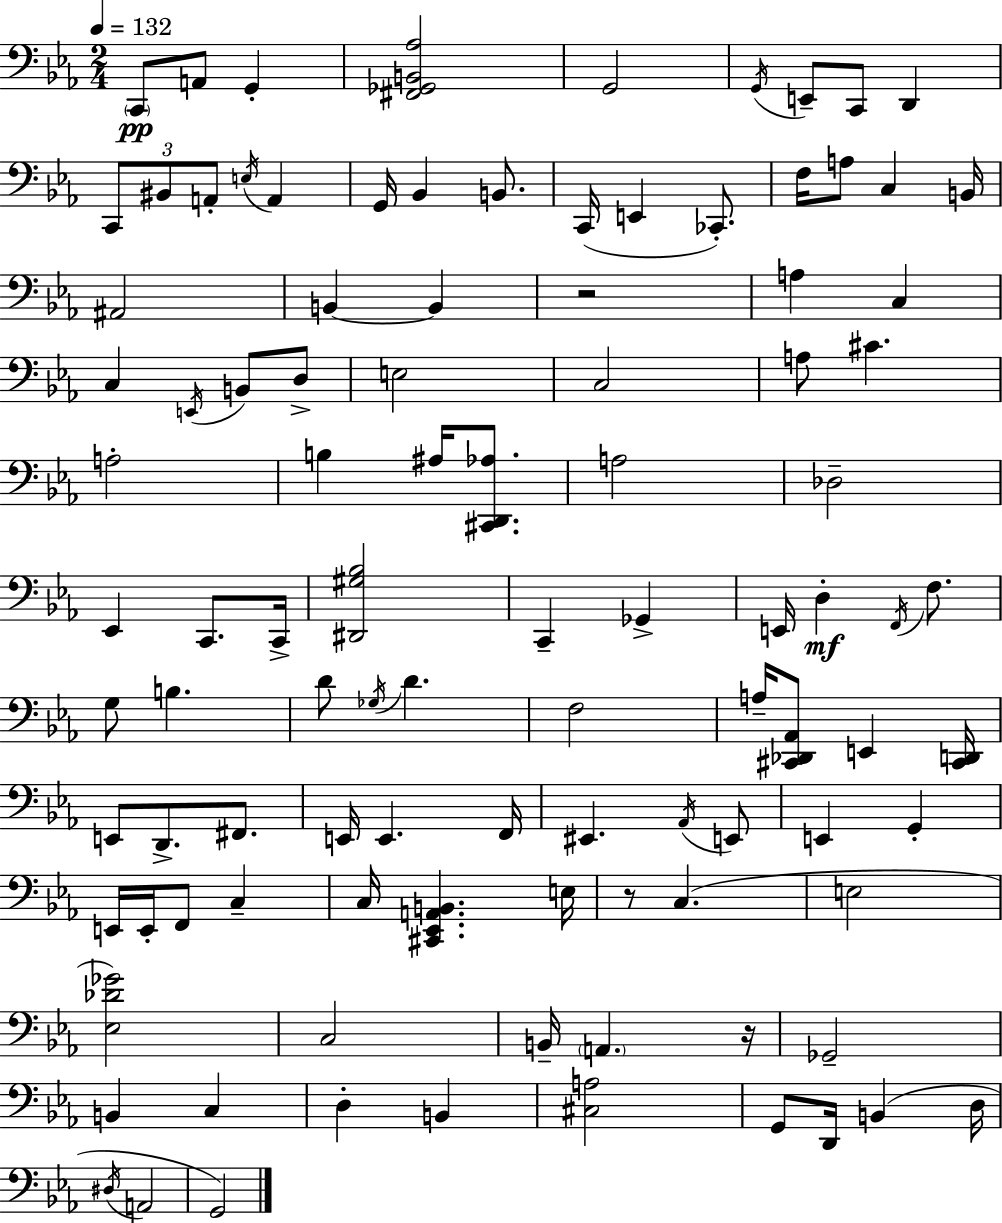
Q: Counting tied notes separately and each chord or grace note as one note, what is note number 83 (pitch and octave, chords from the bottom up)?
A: E3